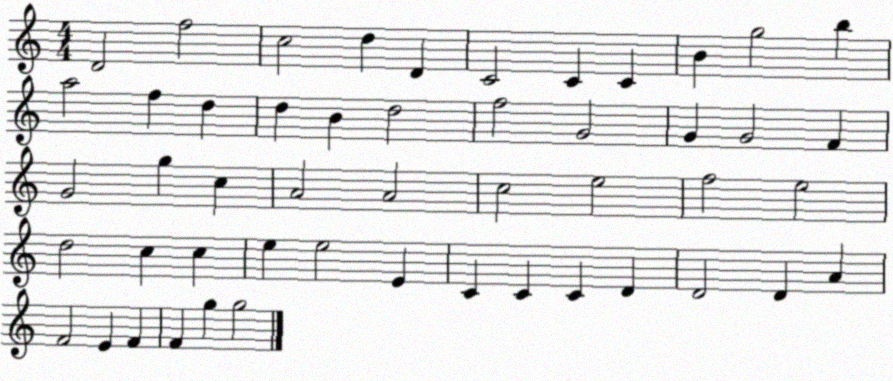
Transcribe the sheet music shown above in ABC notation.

X:1
T:
M:4/4
L:1/8
K:C
D4 f4 | c4 d2 D2 | C4 C2 C2 | B2 g4 b2 |
a4 f2 d2 | d2 B2 d4 | f4 G4 | G2 G4 F2 |
G4 g2 c2 | A4 A4 | c4 e4 | f4 e4 |
d4 c2 c2 | e2 e4 E2 | C2 C2 C2 D2 | D4 D2 A2 |
F4 E2 F2 | F2 g2 g4 |]